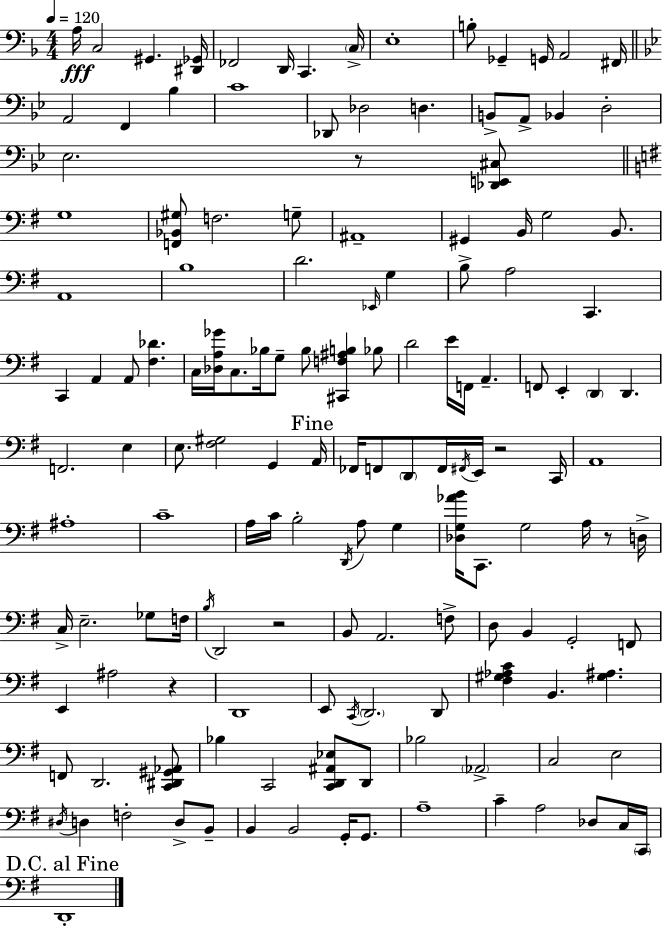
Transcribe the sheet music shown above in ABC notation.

X:1
T:
M:4/4
L:1/8
Q:1/4=120
K:Dm clef=bass
!fff!A,/2 C,4 ^G,,3 [^D,,_G,,]/2 | _F,,4 D,,/2 C,,3 !accent!C,/2 | .E,8 | .=B, !tenuto!_G,,2 =G,,/2 A,,4 ^F,,/2 ||
K:Gm clef=bass
A,,4 F,,2 B,2 | C8 | _D,, _D,4 =D,3 | !accent!=B,, !accent!A,, _B,,2 .D,4 |
E,6 z [_D,,=E,,^C,] ||
K:G clef=bass
G,8 | [=F,,_B,,^G,] =F,6 !tenuto!=G, | !tenuto!^A,,8 | ^G,,2 B,,/2 =G,4 B,,3/2 |
A,,8 | B,8 | D6 {_E,,/2} G,2 | !accent!B, A,4 C,,3 |
C,,2 A,,2 A,, [F,_D]3 | C,/2 [_D,A,_G]/2 C,3/2 _B,/2 !tenuto!=G, _B, [^C,,=F,^A,=B,]2 _B, | D4 E/2 =F,,/2 !tenuto!A,,3 | =F,, .E,,2 D,,2 D,,3 |
=F,,6 E,2 | E,3/2 [F,^G,]4 =G,,2 A,,/2 "^Fine"| _F,,/2 =F,, D,, =F,,/2 {/^F,,/2} E,,/2 z4 C,,/2 | A,,8 |
.^A,8 | !tenuto!C8 | A,/2 C/2 .B,4 {/D,,/2} A, G,2 | [_D,G,_AB]/2 C,,3/2 G,4 =A,/2 z !accent!=D,/2 |
!accent!C,/2 !tenuto!E,6 _G, =F,/2 | {/B,/2} D,,4 z4 | B,, A,,6 !accent!=F, | D, B,,2 .G,,4 =F,, |
E,,2 ^A,4 z2 | D,,8 | E,, {/C,,/2} D,,6 D,, | [F,^G,_A,C]2 B,,3 [^G,^A,]3 |
=F,, D,,6 [C,,^D,,^G,,_A,,] | _B,2 C,,4 [C,,D,,^A,,_E,] D,, | _B,4 !accent!_A,,4 | C,4 E,4 |
{/^D,/2} =D,2 .=F,4 !accent!=D, !tenuto!B,, | B,,2 B,,4 .G,,/2 G,,3/2 | !tenuto!A,8 | !tenuto!C2 A,4 _D, C,/2 C,,/2 |
.D,,8 "^D.C. al Fine"|]